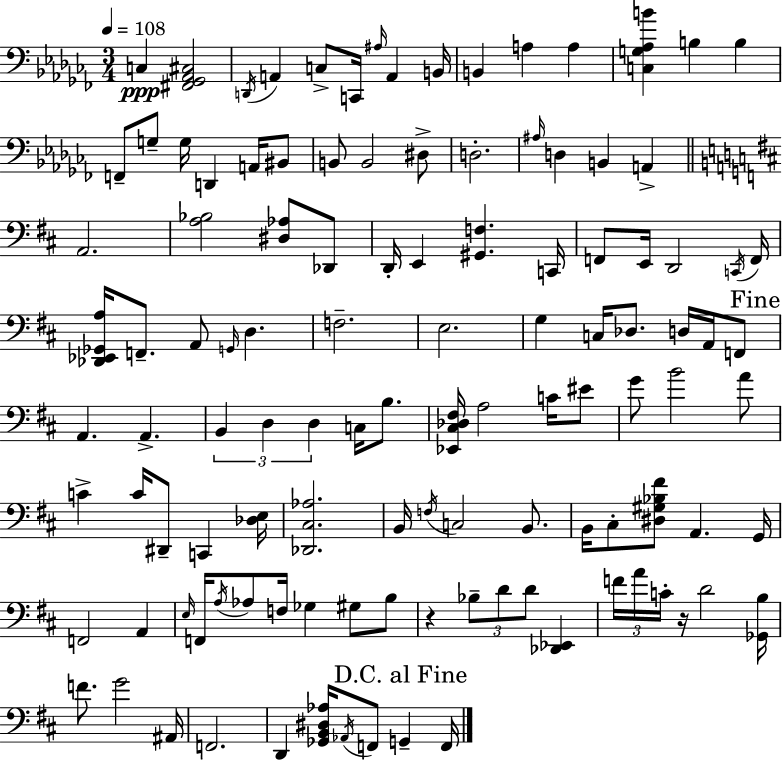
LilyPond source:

{
  \clef bass
  \numericTimeSignature
  \time 3/4
  \key aes \minor
  \tempo 4 = 108
  c4\ppp <fis, ges, aes, cis>2 | \acciaccatura { d,16 } a,4 c8-> c,16 \grace { ais16 } a,4 b,16 | b,4 a4 a4 | <c g aes b'>4 b4 b4 | \break f,8-- g8-- g16 d,4 a,16 bis,8 | b,8 b,2 dis8-> | d2.-. | \grace { ais16 } d4 b,4 a,4-> | \break \bar "||" \break \key d \major a,2. | <a bes>2 <dis aes>8 des,8 | d,16-. e,4 <gis, f>4. c,16 | f,8 e,16 d,2 \acciaccatura { c,16 } f,16 | \break <des, ees, ges, a>16 f,8.-- a,8 \grace { g,16 } d4. | f2.-- | e2. | g4 c16 des8. d16 a,16 f,8 | \break \once \override Score.RehearsalMark.break-visibility = #begin-of-line-invisible \once \override Score.RehearsalMark.self-alignment-X = #RIGHT \mark "Fine" a,4. a,4.-> | \tuplet 3/2 { b,4 d4 d4 } c16 b8. | <ees, cis des fis>16 a2 c'16 eis'8 | g'8 b'2 a'8 | \break c'4-> c'16 dis,8-- c,4 <des e>16 | <des, cis aes>2. | b,16 \acciaccatura { f16 } c2 b,8. | b,16 cis8-. <dis gis bes fis'>8 a,4. g,16 | \break f,2 a,4 | \grace { e16 } f,16 \acciaccatura { a16 } aes8 f16 ges4 gis8 b8 | r4 \tuplet 3/2 { bes8-- d'8 d'8 } <des, ees,>4 | \tuplet 3/2 { f'16 a'16 c'16-. } r16 d'2 <ges, b>16 | \break f'8. g'2 ais,16 | f,2. | d,4 <ges, b, dis aes>16 \acciaccatura { aes,16 } f,8 g,4-- f,16 | \once \override Score.RehearsalMark.break-visibility = #begin-of-line-invisible \once \override Score.RehearsalMark.self-alignment-X = #RIGHT \mark "D.C. al Fine" \bar "|."
}